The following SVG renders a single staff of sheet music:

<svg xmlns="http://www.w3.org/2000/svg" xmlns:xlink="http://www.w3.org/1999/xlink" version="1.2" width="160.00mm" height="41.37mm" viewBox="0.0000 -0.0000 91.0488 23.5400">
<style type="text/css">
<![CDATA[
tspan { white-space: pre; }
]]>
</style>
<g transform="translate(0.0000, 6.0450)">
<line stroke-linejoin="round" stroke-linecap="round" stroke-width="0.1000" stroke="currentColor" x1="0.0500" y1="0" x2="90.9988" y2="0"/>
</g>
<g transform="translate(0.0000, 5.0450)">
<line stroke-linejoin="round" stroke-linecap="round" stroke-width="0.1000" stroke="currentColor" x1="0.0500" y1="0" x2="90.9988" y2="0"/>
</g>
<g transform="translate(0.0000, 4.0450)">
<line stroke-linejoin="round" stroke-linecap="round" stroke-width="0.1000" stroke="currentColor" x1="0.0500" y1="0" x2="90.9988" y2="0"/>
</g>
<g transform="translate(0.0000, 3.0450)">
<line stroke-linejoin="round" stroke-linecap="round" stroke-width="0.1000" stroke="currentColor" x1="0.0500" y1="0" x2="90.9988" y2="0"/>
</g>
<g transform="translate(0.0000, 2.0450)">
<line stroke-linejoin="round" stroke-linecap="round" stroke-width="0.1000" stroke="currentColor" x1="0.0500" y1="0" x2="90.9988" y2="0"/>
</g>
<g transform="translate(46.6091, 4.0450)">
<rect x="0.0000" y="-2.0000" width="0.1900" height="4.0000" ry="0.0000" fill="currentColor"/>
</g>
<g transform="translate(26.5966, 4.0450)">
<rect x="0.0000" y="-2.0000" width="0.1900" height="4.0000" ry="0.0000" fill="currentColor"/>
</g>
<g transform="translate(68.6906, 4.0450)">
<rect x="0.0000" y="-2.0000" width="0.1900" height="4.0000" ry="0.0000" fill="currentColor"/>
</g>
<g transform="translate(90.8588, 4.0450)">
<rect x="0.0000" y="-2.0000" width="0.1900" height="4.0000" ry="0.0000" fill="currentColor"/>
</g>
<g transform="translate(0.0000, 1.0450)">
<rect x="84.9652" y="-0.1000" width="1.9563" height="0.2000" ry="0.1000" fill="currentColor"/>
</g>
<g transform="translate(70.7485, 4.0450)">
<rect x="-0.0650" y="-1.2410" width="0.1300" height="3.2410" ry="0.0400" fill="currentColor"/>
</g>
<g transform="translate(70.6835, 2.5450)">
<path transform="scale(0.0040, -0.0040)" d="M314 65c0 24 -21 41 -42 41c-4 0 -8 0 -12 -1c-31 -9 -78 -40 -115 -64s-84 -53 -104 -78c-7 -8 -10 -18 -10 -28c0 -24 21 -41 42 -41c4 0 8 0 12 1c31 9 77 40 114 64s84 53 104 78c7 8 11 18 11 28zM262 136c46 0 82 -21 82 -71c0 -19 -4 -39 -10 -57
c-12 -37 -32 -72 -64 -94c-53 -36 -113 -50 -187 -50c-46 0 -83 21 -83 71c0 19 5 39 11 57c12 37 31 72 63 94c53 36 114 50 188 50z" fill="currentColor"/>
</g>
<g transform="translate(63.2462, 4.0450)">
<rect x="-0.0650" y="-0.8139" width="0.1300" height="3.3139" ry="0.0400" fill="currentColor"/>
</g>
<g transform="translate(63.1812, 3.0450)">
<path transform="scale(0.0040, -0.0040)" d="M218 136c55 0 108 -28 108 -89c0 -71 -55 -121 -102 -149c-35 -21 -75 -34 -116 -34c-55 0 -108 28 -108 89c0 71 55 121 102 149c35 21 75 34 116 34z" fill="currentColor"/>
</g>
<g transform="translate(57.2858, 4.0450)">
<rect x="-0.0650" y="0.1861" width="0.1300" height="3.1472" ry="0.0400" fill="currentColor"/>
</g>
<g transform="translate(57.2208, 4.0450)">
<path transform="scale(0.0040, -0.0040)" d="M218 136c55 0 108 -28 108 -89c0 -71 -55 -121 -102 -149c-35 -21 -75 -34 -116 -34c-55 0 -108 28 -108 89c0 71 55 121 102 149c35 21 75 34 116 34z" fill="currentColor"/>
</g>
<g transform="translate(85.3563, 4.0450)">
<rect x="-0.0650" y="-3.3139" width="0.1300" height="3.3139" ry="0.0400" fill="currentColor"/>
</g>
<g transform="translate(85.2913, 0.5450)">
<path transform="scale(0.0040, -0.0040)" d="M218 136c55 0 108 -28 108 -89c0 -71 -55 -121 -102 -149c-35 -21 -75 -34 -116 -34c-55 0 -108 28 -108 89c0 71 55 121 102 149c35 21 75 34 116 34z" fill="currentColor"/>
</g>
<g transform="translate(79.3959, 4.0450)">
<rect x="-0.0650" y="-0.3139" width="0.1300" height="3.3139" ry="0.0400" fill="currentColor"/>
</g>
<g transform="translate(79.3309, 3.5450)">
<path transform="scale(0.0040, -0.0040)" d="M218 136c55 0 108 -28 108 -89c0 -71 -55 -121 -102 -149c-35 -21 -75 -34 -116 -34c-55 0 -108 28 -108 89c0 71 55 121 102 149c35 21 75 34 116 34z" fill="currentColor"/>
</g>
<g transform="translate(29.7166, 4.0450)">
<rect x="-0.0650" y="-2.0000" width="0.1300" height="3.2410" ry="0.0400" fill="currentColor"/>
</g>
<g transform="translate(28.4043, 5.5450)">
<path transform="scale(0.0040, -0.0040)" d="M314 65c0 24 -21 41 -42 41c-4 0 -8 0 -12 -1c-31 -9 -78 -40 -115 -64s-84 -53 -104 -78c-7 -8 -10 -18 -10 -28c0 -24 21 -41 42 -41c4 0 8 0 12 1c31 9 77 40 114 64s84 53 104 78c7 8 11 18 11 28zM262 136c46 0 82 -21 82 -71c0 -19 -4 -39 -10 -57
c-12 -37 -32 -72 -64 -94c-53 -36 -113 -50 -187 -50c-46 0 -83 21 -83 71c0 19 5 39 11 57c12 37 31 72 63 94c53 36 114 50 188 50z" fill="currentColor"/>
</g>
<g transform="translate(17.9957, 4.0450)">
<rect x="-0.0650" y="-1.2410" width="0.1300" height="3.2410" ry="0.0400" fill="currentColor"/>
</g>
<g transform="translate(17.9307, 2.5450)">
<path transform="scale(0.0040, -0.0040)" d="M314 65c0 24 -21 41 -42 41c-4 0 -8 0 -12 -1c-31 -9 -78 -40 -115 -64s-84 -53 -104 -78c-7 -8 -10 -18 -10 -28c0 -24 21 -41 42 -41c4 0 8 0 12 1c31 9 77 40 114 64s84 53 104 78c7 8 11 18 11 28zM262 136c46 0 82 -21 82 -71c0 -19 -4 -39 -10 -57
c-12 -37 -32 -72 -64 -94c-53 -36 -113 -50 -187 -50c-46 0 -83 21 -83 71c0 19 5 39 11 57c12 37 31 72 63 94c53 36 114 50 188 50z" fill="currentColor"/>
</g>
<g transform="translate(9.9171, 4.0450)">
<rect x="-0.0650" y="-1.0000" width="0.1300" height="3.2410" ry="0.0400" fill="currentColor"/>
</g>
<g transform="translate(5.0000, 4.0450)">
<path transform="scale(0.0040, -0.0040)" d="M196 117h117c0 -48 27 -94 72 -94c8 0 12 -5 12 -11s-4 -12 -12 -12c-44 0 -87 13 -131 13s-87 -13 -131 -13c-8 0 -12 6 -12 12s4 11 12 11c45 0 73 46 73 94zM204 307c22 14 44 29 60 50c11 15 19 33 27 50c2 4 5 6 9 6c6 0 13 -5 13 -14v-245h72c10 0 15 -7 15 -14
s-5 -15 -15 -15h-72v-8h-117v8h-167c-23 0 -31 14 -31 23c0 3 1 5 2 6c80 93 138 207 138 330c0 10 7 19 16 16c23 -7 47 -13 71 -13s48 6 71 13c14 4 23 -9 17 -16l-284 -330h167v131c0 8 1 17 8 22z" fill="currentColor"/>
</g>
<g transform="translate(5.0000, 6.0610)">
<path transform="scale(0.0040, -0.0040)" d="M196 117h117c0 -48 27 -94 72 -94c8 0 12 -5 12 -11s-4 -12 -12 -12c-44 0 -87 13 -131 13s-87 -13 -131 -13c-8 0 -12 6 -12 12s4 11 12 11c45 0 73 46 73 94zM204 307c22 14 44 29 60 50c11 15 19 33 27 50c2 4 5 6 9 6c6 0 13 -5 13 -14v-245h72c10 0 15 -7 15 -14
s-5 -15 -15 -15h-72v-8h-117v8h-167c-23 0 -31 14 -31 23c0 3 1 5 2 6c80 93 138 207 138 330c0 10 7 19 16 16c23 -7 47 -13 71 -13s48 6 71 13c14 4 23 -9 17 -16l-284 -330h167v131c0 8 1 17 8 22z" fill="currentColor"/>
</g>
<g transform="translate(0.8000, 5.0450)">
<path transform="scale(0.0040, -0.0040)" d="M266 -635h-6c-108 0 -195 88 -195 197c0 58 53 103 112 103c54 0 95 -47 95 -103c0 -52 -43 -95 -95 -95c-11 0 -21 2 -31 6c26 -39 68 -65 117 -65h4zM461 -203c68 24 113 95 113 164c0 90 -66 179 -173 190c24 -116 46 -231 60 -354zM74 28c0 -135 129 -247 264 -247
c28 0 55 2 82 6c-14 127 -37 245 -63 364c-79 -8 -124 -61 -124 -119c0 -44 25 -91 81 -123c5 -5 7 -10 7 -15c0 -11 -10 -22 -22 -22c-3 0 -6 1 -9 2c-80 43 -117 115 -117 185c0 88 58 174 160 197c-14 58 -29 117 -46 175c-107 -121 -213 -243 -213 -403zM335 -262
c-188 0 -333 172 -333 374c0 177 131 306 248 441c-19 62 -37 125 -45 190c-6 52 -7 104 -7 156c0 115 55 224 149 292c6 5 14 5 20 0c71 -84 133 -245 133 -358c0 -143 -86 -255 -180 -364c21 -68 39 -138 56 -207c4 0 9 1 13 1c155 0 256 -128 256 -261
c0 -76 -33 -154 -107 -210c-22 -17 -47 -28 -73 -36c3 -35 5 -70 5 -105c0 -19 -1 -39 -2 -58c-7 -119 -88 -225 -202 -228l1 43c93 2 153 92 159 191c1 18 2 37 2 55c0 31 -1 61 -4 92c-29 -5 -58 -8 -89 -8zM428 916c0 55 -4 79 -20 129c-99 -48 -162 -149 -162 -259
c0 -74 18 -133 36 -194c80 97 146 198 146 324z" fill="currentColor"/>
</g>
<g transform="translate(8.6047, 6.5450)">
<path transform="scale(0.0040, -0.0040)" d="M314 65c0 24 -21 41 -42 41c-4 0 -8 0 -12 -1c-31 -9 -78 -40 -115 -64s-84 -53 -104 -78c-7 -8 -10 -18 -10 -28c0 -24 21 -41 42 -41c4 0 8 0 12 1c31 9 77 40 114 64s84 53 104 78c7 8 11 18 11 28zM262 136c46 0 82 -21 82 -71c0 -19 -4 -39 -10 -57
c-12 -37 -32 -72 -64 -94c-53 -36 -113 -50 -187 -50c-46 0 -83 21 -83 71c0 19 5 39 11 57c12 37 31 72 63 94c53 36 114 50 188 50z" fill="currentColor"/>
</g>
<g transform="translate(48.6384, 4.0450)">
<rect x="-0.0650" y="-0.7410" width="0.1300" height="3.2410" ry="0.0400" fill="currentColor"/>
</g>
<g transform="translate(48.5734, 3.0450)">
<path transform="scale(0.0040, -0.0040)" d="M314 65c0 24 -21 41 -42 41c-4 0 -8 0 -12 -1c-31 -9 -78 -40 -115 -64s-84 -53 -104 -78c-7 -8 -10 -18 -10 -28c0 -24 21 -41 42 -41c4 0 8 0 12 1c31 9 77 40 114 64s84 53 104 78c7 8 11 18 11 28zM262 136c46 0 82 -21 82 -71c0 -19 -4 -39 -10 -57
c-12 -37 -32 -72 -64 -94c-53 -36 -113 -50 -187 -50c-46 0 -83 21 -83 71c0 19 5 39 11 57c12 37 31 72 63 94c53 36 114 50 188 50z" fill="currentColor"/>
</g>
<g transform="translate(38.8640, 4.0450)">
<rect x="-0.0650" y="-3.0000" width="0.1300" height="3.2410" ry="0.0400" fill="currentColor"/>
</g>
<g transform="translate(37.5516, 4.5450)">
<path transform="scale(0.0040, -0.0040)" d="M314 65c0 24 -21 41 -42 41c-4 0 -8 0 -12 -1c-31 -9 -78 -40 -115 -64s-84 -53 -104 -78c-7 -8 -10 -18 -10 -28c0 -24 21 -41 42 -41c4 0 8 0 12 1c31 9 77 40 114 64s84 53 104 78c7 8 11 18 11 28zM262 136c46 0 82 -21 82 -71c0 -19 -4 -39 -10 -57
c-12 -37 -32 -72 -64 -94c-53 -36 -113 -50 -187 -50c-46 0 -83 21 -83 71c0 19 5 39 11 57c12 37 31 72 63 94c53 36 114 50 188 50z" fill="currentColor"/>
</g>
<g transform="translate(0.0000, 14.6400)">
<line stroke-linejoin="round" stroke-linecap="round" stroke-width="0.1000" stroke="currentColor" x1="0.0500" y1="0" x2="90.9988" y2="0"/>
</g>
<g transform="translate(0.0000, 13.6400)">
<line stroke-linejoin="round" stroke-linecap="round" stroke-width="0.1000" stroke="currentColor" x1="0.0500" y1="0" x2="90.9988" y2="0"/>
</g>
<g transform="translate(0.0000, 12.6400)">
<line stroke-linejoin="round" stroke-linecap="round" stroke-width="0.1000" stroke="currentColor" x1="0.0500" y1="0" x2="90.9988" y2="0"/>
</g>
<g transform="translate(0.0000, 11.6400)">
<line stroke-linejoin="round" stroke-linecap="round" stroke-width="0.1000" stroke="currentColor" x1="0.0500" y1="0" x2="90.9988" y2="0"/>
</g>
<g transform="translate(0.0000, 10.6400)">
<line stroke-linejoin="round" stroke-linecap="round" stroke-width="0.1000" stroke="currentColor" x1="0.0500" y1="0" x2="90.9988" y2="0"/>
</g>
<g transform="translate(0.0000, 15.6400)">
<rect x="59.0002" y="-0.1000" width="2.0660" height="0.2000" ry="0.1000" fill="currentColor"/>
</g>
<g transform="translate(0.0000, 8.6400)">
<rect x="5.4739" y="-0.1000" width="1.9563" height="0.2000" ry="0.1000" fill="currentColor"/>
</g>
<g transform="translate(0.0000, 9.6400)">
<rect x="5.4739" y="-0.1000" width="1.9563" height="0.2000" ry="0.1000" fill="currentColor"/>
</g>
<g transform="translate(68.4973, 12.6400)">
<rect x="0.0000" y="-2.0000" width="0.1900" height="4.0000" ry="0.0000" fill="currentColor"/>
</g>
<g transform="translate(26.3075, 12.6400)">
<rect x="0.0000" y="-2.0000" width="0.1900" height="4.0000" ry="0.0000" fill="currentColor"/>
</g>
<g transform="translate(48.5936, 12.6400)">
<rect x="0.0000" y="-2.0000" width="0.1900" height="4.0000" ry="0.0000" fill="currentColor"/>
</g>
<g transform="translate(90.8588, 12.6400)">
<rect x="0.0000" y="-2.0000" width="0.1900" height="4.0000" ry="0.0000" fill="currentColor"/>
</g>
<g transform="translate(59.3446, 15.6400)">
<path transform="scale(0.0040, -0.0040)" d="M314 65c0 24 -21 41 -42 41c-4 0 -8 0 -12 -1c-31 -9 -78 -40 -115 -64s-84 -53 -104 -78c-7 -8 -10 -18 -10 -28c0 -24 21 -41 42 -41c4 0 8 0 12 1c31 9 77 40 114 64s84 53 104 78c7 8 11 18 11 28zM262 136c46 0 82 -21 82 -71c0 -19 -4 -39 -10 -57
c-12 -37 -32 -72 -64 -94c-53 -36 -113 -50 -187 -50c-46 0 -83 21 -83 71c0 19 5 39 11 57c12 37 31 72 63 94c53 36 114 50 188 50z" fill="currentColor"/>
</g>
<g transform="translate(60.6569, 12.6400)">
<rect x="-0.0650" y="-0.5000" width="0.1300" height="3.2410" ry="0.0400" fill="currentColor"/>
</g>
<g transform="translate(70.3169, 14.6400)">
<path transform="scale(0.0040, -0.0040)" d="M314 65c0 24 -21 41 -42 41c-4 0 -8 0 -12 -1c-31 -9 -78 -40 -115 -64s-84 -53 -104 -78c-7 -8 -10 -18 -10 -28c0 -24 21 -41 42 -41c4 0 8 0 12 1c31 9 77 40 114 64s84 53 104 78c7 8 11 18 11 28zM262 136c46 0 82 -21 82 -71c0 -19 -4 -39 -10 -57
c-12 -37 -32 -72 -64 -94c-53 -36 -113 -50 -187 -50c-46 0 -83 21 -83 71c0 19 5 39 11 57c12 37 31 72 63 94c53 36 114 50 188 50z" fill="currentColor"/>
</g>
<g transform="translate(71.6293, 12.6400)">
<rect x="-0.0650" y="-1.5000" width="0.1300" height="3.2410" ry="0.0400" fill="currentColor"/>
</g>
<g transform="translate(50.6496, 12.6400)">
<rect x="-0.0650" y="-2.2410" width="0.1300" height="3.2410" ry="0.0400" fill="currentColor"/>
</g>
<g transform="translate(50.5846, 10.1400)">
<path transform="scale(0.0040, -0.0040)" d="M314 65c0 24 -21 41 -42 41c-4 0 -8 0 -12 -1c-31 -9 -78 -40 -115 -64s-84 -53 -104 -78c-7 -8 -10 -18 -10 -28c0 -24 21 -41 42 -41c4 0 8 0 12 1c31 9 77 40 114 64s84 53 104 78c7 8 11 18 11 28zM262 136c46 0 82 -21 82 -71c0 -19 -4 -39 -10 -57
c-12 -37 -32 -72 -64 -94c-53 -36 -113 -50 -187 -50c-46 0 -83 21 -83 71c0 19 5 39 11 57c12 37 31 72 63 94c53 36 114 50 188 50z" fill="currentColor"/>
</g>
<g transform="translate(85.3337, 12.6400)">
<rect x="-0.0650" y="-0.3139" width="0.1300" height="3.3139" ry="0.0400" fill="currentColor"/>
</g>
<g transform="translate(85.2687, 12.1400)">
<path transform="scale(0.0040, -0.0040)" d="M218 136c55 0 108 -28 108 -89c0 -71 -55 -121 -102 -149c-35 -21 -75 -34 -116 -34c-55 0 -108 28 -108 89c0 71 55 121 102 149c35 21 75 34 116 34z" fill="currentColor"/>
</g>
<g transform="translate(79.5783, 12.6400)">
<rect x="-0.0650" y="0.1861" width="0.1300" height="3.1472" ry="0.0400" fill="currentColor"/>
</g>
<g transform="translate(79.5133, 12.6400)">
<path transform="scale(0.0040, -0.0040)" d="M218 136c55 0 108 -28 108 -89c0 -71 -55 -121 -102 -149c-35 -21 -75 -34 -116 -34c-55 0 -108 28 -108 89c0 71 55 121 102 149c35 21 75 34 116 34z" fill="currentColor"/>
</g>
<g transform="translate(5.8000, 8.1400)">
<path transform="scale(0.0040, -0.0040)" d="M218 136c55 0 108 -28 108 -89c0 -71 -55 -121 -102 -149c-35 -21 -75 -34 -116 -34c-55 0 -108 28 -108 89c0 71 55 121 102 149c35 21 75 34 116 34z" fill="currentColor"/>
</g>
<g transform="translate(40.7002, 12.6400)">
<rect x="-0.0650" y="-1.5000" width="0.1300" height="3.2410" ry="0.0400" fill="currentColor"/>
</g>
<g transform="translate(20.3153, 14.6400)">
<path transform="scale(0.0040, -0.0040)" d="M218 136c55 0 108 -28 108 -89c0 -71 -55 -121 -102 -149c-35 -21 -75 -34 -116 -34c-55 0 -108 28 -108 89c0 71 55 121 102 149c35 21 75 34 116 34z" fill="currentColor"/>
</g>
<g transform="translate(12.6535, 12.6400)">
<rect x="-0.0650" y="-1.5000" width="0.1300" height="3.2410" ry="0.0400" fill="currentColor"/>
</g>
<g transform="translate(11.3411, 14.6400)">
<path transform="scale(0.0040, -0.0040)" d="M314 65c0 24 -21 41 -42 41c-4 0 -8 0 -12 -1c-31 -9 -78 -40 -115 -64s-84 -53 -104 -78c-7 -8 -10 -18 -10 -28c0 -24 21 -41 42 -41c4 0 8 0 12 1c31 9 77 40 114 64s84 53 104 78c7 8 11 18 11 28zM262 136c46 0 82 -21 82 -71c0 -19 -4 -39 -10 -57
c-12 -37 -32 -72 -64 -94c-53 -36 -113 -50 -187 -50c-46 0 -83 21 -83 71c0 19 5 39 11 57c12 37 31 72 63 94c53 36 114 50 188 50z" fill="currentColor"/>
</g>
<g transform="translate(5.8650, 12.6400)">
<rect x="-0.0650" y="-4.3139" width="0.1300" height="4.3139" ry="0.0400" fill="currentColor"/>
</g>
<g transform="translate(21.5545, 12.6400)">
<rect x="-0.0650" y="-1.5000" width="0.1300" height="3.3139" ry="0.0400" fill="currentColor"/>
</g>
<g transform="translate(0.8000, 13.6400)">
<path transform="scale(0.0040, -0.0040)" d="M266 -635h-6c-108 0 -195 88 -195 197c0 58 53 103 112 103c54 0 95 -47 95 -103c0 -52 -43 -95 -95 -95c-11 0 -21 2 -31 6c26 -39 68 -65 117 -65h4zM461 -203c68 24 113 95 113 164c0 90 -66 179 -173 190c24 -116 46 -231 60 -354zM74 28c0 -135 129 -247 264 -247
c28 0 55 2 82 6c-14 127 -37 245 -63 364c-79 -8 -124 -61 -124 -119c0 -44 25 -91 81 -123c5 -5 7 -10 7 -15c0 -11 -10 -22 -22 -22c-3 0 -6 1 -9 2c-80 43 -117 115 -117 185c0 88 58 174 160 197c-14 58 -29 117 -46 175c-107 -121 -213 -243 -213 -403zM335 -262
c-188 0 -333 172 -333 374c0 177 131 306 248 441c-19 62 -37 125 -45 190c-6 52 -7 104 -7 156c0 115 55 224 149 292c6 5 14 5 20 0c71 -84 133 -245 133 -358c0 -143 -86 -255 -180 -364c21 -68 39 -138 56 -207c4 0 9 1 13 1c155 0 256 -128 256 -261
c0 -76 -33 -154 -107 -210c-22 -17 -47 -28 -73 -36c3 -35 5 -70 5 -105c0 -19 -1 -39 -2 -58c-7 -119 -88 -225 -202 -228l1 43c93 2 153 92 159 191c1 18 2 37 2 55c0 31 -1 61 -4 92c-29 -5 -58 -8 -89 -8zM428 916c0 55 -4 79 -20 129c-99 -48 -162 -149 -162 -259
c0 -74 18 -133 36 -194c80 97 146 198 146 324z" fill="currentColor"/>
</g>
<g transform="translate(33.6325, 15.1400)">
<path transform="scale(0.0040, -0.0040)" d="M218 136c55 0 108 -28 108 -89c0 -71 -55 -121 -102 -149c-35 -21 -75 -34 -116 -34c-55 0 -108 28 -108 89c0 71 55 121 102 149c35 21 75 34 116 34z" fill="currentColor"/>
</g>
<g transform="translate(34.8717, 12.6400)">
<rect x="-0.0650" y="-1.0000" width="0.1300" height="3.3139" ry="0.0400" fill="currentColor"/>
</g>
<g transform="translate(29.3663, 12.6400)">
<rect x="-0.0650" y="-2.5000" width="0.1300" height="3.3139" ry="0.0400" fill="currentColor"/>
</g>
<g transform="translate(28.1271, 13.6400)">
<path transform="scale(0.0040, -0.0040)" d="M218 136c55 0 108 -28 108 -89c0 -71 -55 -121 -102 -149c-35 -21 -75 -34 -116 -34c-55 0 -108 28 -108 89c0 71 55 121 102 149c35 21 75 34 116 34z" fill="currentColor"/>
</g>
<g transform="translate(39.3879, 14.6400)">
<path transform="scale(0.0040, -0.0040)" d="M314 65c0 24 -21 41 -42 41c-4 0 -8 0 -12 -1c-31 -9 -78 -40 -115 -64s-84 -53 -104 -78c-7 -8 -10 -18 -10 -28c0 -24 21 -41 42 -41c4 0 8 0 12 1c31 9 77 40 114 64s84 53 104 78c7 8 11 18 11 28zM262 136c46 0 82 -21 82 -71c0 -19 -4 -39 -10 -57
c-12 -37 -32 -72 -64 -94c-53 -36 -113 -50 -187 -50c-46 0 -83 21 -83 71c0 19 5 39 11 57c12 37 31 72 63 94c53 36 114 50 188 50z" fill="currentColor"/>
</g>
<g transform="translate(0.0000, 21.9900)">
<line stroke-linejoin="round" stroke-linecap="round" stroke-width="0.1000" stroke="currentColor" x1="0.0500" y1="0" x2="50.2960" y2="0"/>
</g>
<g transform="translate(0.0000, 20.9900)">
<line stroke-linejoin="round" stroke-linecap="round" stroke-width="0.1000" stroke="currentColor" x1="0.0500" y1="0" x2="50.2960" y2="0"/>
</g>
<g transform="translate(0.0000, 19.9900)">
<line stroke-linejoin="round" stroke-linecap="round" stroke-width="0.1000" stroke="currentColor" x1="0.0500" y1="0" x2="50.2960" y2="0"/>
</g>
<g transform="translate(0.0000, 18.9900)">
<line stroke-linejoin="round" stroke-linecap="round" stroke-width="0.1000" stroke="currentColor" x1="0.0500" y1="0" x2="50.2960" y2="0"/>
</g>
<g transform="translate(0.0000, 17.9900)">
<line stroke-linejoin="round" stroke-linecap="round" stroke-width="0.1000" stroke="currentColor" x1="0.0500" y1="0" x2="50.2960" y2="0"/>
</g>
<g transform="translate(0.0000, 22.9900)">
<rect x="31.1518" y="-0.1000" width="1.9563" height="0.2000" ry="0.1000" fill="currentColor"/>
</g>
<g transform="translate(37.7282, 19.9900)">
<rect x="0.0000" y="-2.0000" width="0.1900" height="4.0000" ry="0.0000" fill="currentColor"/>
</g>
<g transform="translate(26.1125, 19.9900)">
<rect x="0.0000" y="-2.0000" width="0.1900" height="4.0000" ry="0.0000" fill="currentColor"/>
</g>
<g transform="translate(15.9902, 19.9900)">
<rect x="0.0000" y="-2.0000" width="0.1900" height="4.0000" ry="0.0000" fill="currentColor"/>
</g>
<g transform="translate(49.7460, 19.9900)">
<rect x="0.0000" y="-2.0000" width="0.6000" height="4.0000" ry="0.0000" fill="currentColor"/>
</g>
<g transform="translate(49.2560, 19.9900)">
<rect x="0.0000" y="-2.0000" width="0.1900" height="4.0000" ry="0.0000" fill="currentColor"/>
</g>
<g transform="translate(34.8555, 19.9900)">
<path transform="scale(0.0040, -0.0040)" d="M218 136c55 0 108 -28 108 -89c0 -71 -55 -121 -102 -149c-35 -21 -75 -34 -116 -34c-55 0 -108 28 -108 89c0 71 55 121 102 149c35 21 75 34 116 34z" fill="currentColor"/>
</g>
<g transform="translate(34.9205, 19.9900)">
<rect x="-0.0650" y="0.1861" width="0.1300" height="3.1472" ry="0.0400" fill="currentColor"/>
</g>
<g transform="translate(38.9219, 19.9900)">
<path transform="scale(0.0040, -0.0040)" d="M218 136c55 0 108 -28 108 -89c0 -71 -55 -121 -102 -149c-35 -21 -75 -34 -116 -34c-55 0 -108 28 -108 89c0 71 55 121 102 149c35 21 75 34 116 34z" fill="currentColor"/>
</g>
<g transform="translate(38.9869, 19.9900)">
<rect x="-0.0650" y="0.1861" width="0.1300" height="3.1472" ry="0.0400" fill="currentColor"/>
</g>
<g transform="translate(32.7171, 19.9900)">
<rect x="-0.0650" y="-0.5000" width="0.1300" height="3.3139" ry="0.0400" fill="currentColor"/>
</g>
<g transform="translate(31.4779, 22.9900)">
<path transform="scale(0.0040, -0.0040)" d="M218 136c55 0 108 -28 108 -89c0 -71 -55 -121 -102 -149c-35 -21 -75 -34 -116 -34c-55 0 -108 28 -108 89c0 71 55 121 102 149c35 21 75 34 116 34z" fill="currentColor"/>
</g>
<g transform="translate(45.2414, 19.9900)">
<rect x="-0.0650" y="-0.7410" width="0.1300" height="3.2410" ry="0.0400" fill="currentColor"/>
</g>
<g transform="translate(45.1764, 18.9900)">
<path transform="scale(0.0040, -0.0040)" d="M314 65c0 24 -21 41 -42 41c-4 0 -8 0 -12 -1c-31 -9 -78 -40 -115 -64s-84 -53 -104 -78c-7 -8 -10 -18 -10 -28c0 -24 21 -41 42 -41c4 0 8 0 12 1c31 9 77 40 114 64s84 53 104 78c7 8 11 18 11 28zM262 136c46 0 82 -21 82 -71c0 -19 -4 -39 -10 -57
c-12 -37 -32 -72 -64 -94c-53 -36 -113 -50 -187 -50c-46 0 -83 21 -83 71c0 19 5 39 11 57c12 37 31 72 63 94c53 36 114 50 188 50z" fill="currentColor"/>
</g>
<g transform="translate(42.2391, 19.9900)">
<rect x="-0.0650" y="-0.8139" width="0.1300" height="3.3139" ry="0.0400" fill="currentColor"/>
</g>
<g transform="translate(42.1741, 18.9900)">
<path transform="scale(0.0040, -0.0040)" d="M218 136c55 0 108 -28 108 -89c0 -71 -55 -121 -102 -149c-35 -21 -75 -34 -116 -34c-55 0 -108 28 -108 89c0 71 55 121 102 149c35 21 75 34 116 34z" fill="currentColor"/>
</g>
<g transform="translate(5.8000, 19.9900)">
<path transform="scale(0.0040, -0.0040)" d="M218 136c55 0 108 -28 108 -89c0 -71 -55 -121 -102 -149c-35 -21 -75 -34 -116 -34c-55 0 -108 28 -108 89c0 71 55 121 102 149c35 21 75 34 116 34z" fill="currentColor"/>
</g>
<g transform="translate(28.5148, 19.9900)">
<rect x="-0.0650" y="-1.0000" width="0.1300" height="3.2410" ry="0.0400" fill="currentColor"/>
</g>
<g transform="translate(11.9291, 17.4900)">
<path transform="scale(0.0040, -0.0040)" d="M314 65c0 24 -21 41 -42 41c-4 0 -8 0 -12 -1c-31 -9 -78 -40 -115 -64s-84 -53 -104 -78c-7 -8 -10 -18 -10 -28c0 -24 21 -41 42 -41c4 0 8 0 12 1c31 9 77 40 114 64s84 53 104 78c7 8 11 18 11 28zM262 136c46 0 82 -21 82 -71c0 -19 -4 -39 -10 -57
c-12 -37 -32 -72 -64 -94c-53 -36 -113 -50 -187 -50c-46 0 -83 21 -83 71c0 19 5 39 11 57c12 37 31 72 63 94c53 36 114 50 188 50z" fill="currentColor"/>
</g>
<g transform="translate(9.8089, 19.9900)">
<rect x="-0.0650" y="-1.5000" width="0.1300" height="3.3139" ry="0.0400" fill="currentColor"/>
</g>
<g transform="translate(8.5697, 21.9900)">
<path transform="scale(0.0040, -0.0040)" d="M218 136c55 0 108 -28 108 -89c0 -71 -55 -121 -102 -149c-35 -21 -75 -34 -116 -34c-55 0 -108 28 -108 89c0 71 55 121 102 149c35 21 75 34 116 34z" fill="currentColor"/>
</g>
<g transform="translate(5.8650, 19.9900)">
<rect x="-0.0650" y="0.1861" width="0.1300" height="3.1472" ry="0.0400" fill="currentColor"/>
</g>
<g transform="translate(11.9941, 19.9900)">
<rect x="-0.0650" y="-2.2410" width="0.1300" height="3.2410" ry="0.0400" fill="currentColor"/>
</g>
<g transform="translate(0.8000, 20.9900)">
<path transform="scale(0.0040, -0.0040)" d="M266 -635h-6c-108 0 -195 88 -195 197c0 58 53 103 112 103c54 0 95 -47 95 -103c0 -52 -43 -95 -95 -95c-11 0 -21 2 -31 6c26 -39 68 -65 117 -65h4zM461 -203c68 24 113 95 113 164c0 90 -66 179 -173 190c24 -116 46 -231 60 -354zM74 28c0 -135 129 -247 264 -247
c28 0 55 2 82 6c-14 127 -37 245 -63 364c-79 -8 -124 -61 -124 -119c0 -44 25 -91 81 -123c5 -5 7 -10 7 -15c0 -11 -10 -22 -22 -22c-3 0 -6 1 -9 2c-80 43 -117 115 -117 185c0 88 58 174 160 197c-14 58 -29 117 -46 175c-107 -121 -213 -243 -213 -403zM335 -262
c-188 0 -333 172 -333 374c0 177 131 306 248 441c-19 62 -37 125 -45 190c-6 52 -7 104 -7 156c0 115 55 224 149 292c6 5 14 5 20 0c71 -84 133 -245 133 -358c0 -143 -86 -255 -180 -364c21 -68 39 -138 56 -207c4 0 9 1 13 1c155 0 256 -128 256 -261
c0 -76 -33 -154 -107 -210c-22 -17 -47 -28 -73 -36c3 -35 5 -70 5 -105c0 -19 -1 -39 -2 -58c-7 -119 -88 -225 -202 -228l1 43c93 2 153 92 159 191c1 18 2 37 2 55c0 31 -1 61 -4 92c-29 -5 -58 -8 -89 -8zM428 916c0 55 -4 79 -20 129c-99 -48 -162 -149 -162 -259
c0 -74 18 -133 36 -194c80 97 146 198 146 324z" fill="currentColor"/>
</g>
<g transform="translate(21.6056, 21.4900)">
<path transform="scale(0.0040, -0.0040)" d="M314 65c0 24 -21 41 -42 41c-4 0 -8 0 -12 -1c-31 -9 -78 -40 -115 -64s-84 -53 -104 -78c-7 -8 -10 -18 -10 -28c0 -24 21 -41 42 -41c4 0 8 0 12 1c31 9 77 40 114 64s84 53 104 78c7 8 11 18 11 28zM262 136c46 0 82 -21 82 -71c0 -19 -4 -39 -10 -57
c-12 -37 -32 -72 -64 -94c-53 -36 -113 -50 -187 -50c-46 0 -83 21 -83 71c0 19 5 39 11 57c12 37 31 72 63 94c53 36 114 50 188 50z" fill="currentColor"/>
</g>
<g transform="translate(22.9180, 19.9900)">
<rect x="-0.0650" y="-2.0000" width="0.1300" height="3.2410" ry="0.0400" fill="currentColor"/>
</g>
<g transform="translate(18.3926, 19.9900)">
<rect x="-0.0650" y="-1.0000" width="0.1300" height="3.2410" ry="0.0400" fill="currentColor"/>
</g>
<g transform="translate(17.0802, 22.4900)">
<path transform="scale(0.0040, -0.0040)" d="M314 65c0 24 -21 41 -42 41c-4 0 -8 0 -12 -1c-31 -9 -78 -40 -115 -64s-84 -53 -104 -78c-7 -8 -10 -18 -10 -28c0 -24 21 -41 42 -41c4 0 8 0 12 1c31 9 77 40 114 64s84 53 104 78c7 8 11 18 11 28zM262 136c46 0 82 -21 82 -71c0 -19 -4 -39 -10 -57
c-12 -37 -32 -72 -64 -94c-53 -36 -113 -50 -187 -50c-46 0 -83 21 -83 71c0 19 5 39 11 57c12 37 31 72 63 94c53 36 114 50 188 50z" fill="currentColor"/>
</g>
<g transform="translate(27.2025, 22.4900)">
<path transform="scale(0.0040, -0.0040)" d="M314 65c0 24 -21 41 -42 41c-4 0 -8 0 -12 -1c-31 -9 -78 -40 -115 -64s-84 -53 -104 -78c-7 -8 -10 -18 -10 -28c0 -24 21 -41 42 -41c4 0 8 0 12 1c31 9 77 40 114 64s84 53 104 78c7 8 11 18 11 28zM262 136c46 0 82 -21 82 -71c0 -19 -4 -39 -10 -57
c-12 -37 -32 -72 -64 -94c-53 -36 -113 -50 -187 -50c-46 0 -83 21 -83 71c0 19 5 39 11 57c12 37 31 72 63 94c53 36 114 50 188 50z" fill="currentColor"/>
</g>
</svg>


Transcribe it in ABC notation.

X:1
T:
M:4/4
L:1/8
K:C
D4 e4 | F4 A4 | d4 B2 d2 | e4 c2 b2 |
d'2 E4 E2 | G2 D2 E4 | g4 C4 | E4 B2 c2 |
B2 E2 g4 | D4 F4 | D4 C2 B2 | B2 d2 d4 |]